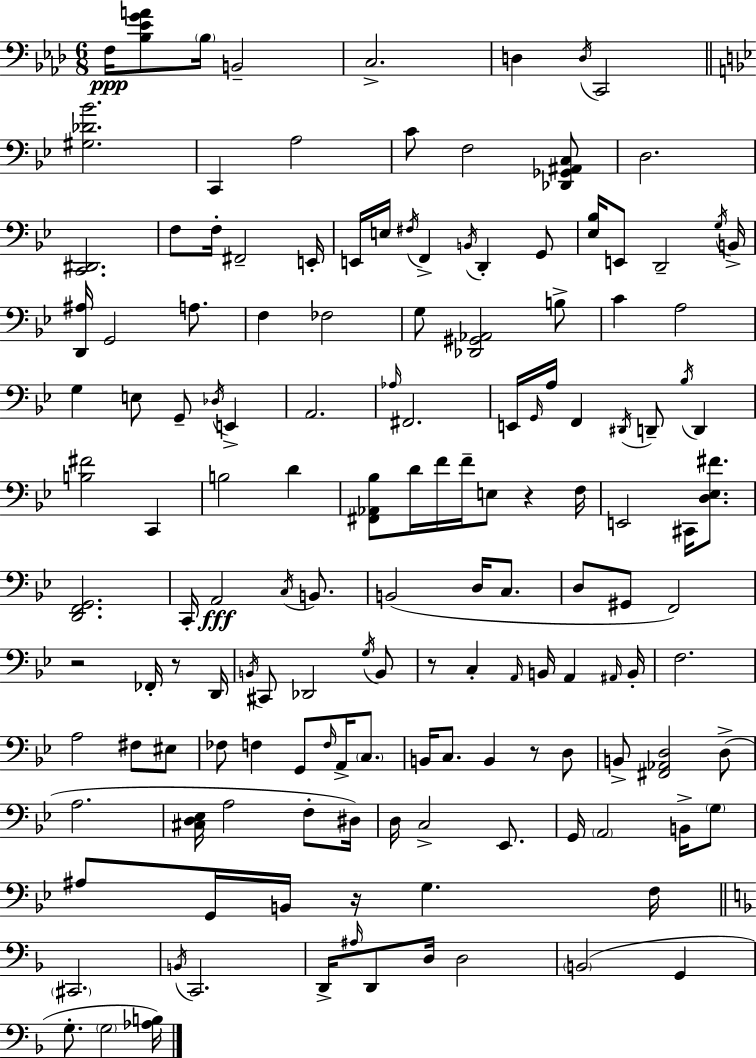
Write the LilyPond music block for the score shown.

{
  \clef bass
  \numericTimeSignature
  \time 6/8
  \key f \minor
  f16\ppp <bes ees' g' a'>8 \parenthesize bes16 b,2-- | c2.-> | d4 \acciaccatura { d16 } c,2 | \bar "||" \break \key bes \major <gis des' bes'>2. | c,4 a2 | c'8 f2 <des, ges, ais, c>8 | d2. | \break <c, dis,>2. | f8 f16-. fis,2-- e,16-. | e,16 e16 \acciaccatura { fis16 } f,4-> \acciaccatura { b,16 } d,4-. g,8 | <ees bes>16 e,8 d,2-- \acciaccatura { g16 } b,16-> | \break <d, ais>16 g,2 a8. | f4 fes2 | g8 <des, gis, aes,>2 b8-> | c'4 a2 | \break g4 e8 g,8-- \acciaccatura { des16 } e,4-> | a,2. | \grace { aes16 } fis,2. | e,16 \grace { g,16 } a16 f,4 \acciaccatura { dis,16 } d,8-- \acciaccatura { bes16 } d,4 | \break <b fis'>2 c,4 | b2 d'4 | <fis, aes, bes>8 d'16 f'16 f'16-- e8 r4 f16 | e,2 cis,16 <d ees fis'>8. | \break <d, f, g,>2. | c,16-. a,2\fff \acciaccatura { c16 } b,8. | b,2( d16 c8. | d8 gis,8 f,2) | \break r2 fes,16-. r8 d,16 | \acciaccatura { b,16 } cis,8 des,2 \acciaccatura { g16 } b,8 | r8 c4-. \grace { a,16 } b,16 a,4 \grace { ais,16 } b,16-. | f2. | \break a2 fis8 eis8 | fes8 f4 g,8 \grace { f16 } a,16-> \parenthesize c8. | b,16 c8. b,4 r8 d8 | b,8-> <fis, aes, d>2 d8->( | \break a2. | <cis d ees>16 a2 f8-. dis16) | d16 c2-> ees,8. | g,16 \parenthesize a,2 b,16-> \parenthesize g8 | \break ais8 g,16 b,16 r16 g4. f16 | \bar "||" \break \key f \major \parenthesize cis,2. | \acciaccatura { b,16 } c,2. | d,16-> \grace { ais16 } d,8 d16 d2 | \parenthesize b,2( g,4 | \break g8.-. \parenthesize g2 <aes b>16) | \bar "|."
}